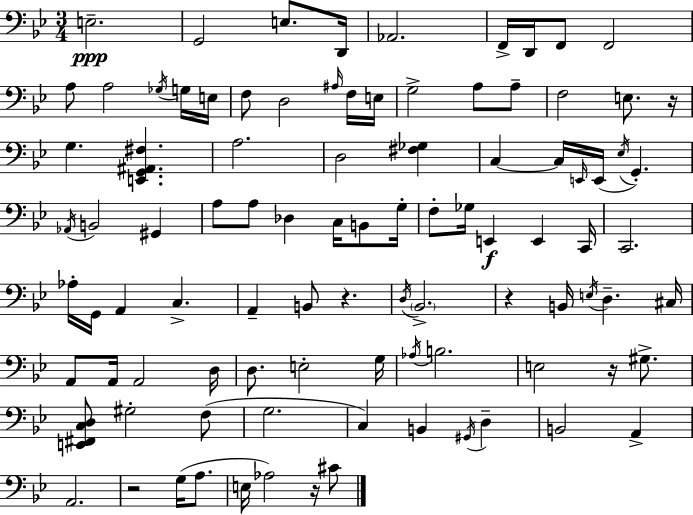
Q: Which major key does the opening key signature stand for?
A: Bb major